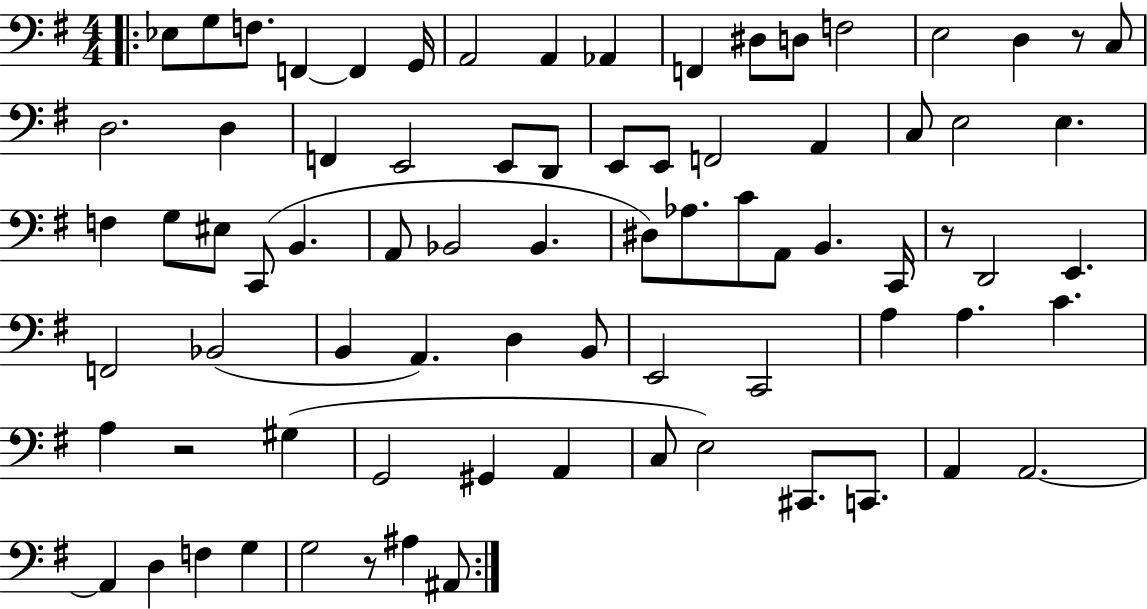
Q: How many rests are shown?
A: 4